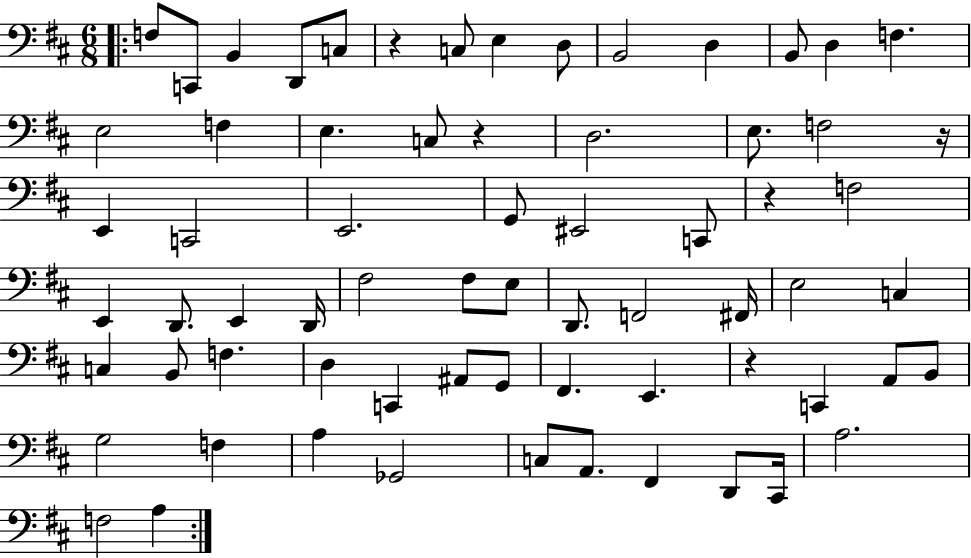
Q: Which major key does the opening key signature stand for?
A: D major